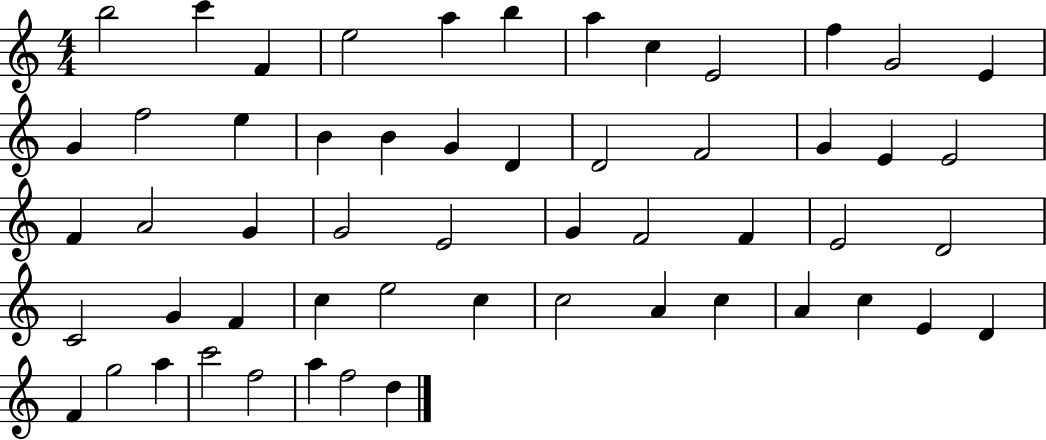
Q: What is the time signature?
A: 4/4